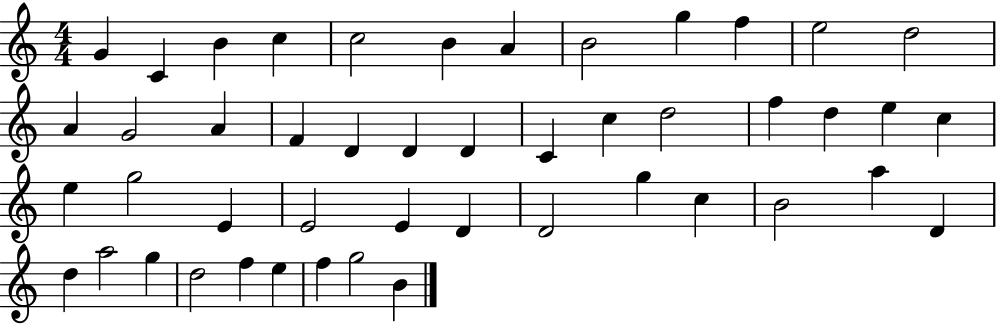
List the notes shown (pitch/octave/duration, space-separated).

G4/q C4/q B4/q C5/q C5/h B4/q A4/q B4/h G5/q F5/q E5/h D5/h A4/q G4/h A4/q F4/q D4/q D4/q D4/q C4/q C5/q D5/h F5/q D5/q E5/q C5/q E5/q G5/h E4/q E4/h E4/q D4/q D4/h G5/q C5/q B4/h A5/q D4/q D5/q A5/h G5/q D5/h F5/q E5/q F5/q G5/h B4/q